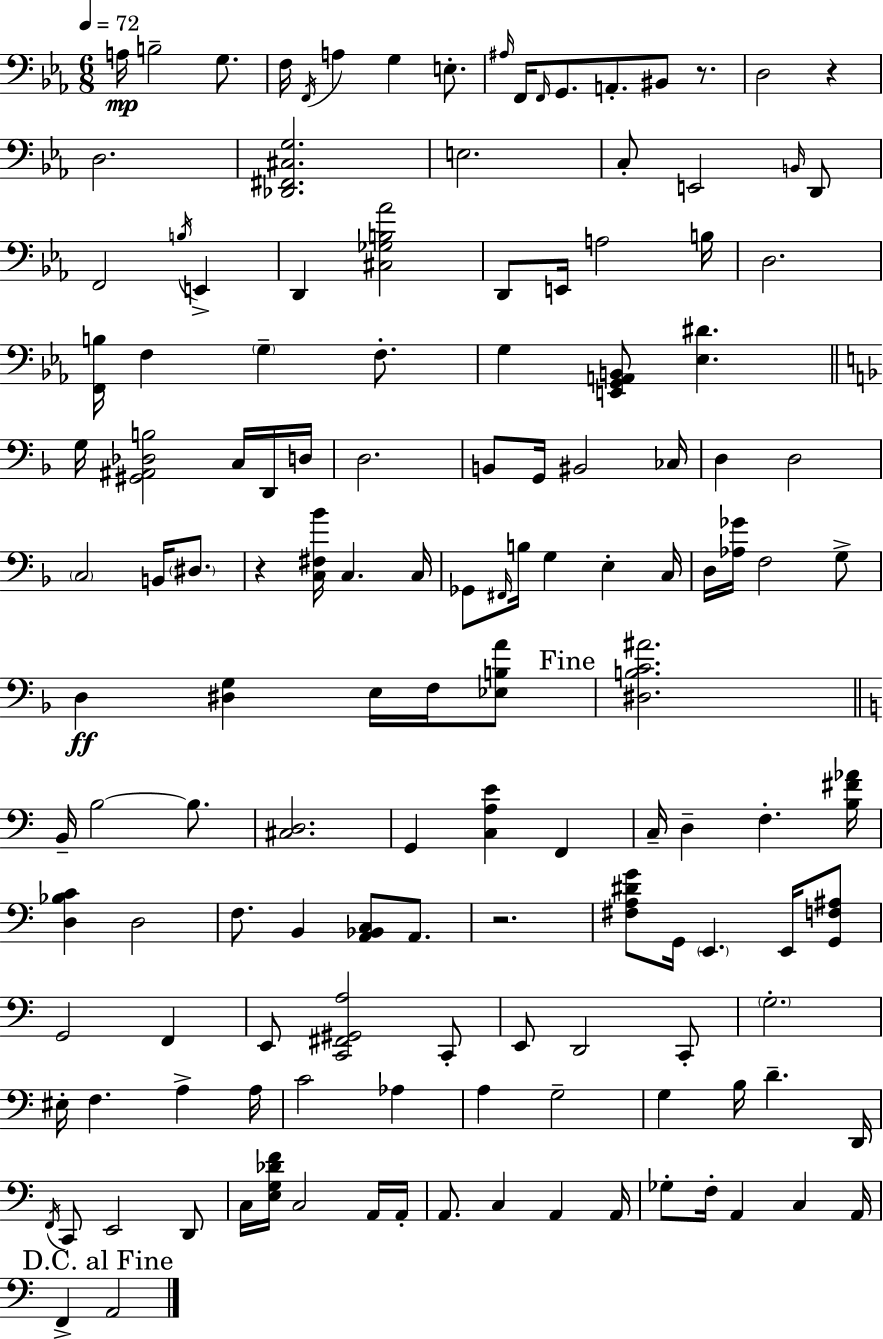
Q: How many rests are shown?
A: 4